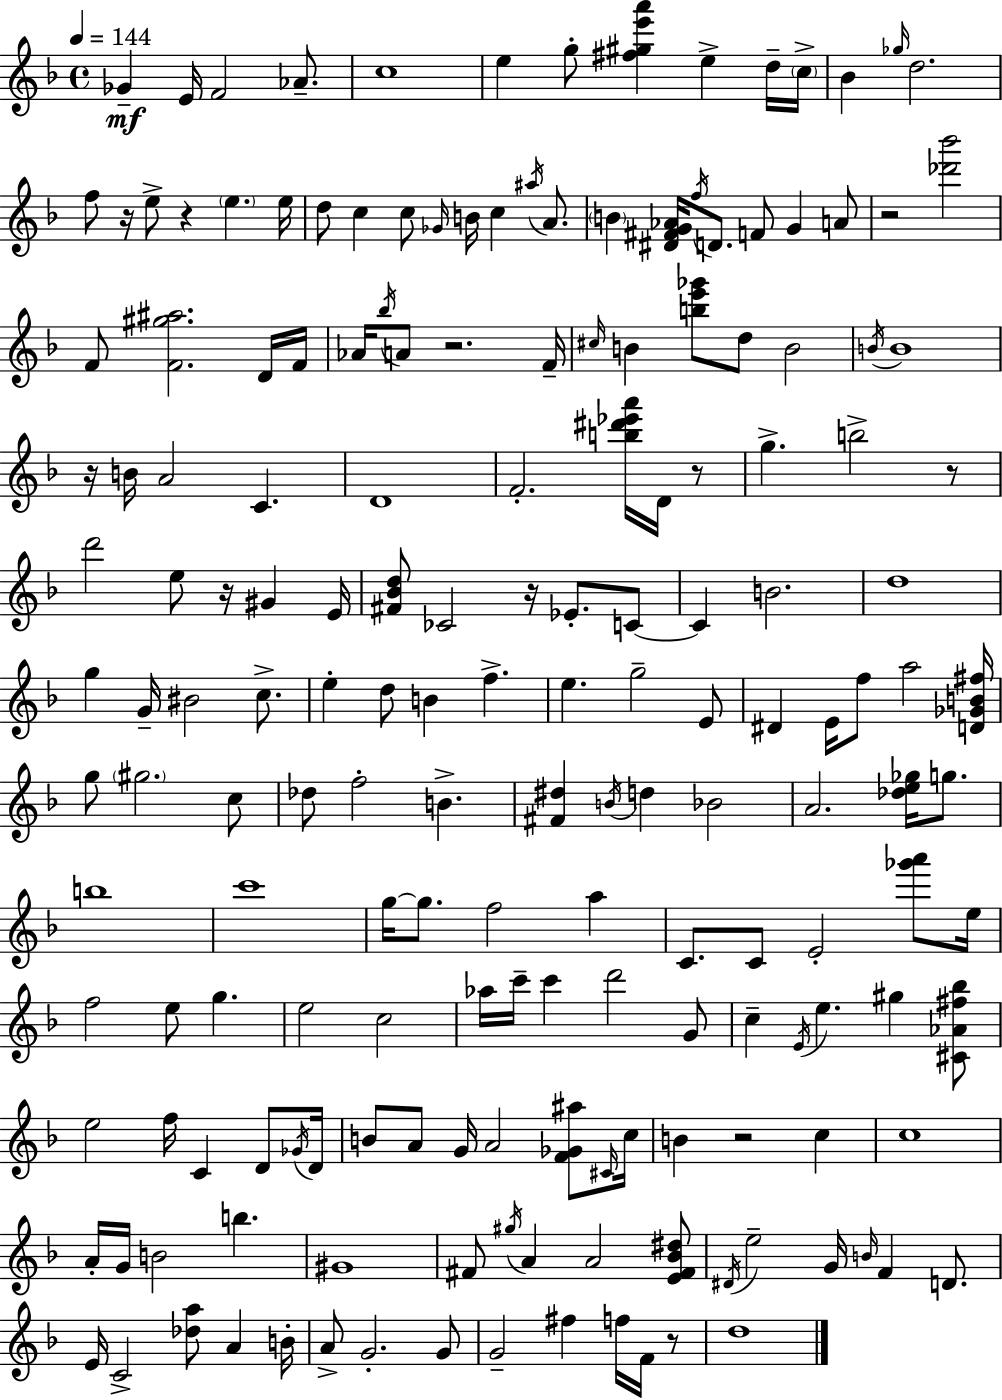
{
  \clef treble
  \time 4/4
  \defaultTimeSignature
  \key f \major
  \tempo 4 = 144
  ges'4--\mf e'16 f'2 aes'8.-- | c''1 | e''4 g''8-. <fis'' gis'' e''' a'''>4 e''4-> d''16-- \parenthesize c''16-> | bes'4 \grace { ges''16 } d''2. | \break f''8 r16 e''8-> r4 \parenthesize e''4. e''16 | d''8 c''4 c''8 \grace { ges'16 } b'16 c''4 \acciaccatura { ais''16 } a'8. | \parenthesize b'4 <dis' fis' g' aes'>16 \acciaccatura { f''16 } d'8. f'8 g'4 a'8 | r2 <des''' bes'''>2 | \break f'8 <f' gis'' ais''>2. d'16 f'16 | aes'16 \acciaccatura { bes''16 } a'8 r2. f'16-- | \grace { cis''16 } b'4 <b'' e''' ges'''>8 d''8 b'2 | \acciaccatura { b'16 } b'1 | \break r16 b'16 a'2 c'4. | d'1 | f'2.-. <b'' dis''' ees''' a'''>16 d'16 r8 | g''4.-> b''2-> r8 | \break d'''2 e''8 r16 gis'4 e'16 | <fis' bes' d''>8 ces'2 r16 ees'8.-. c'8~ | c'4 b'2. | d''1 | \break g''4 g'16-- bis'2 c''8.-> | e''4-. d''8 b'4 f''4.-> | e''4. g''2-- e'8 | dis'4 e'16 f''8 a''2 <d' ges' b' fis''>16 | \break g''8 \parenthesize gis''2. c''8 | des''8 f''2-. b'4.-> | <fis' dis''>4 \acciaccatura { b'16 } d''4 bes'2 | a'2. <des'' e'' ges''>16 g''8. | \break b''1 | c'''1 | g''16~ g''8. f''2 a''4 | c'8. c'8 e'2-. <ges''' a'''>8 e''16 | \break f''2 e''8 g''4. | e''2 c''2 | aes''16 c'''16-- c'''4 d'''2 g'8 | c''4-- \acciaccatura { e'16 } e''4. gis''4 <cis' aes' fis'' bes''>8 | \break e''2 f''16 c'4 d'8 \acciaccatura { ges'16 } d'16 | b'8 a'8 g'16 a'2 <f' ges' ais''>8 \grace { cis'16 } c''16 | b'4 r2 c''4 | c''1 | \break a'16-. g'16 b'2 b''4. | gis'1 | fis'8 \acciaccatura { gis''16 } a'4 a'2 <e' fis' bes' dis''>8 | \acciaccatura { dis'16 } e''2-- g'16 \grace { b'16 } f'4 d'8. | \break e'16 c'2-> <des'' a''>8 a'4 b'16-. | a'8-> g'2.-. g'8 | g'2-- fis''4 f''16 f'16 r8 | d''1 | \break \bar "|."
}